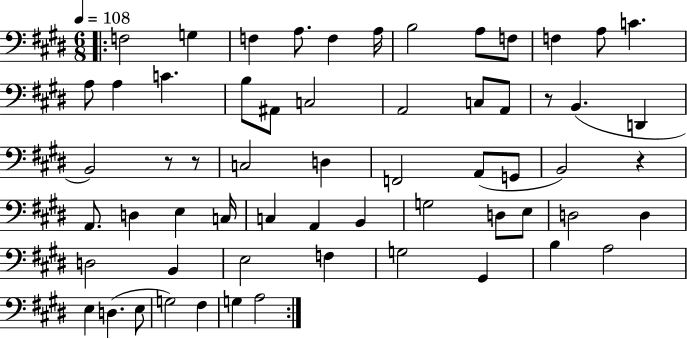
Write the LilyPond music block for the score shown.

{
  \clef bass
  \numericTimeSignature
  \time 6/8
  \key e \major
  \tempo 4 = 108
  \repeat volta 2 { \bar ".|:" f2 g4 | f4 a8. f4 a16 | b2 a8 f8 | f4 a8 c'4. | \break a8 a4 c'4. | b8 ais,8 c2 | a,2 c8 a,8 | r8 b,4.( d,4 | \break b,2) r8 r8 | c2 d4 | f,2 a,8( g,8 | b,2) r4 | \break a,8. d4 e4 c16 | c4 a,4 b,4 | g2 d8 e8 | d2 d4 | \break d2 b,4 | e2 f4 | g2 gis,4 | b4 a2 | \break e4 d4.( e8 | g2) fis4 | g4 a2 | }
}